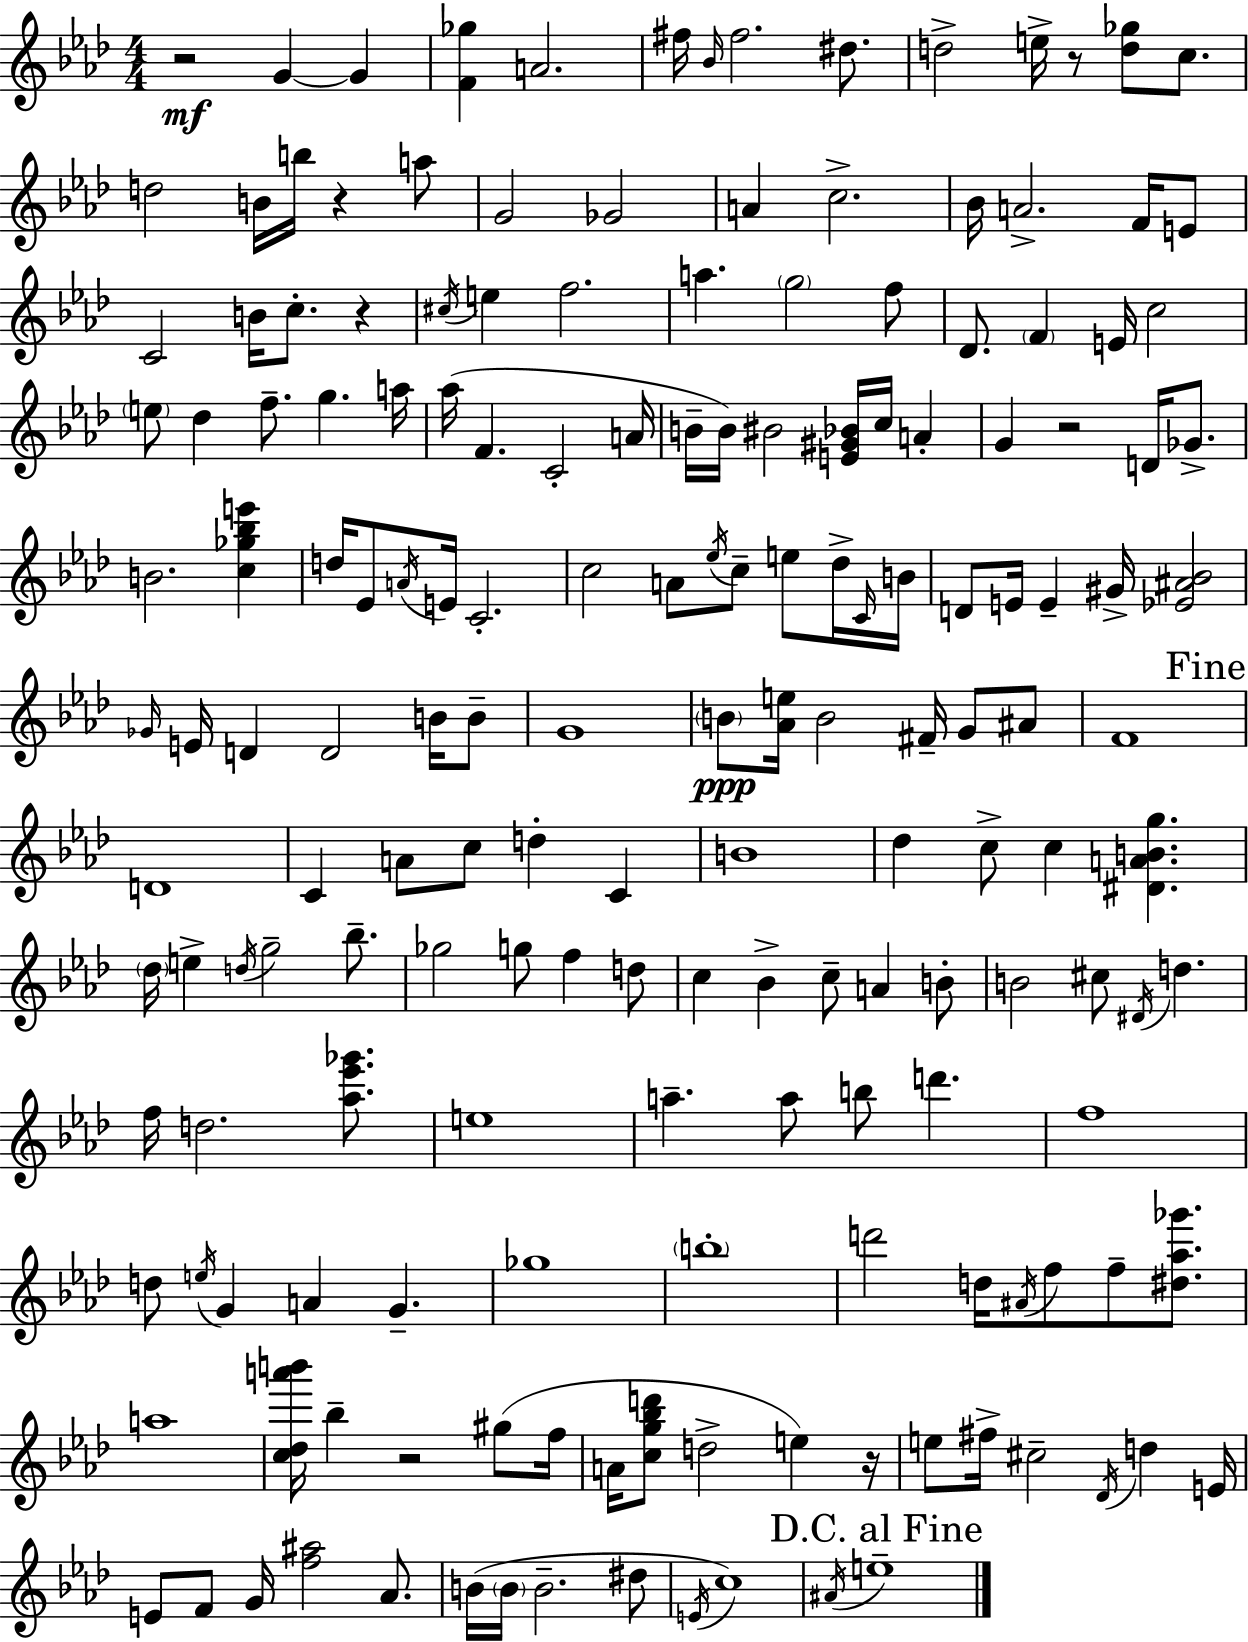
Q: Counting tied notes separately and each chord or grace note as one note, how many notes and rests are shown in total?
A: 175